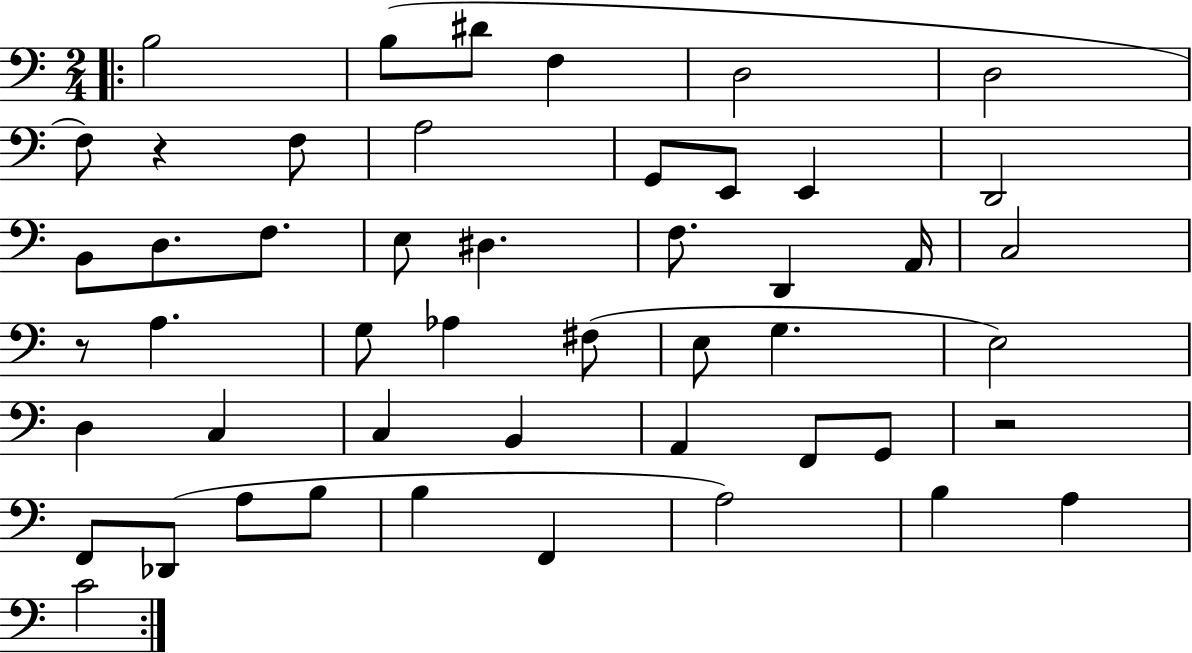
{
  \clef bass
  \numericTimeSignature
  \time 2/4
  \key c \major
  \repeat volta 2 { \bar ".|:" b2 | b8( dis'8 f4 | d2 | d2 | \break f8) r4 f8 | a2 | g,8 e,8 e,4 | d,2 | \break b,8 d8. f8. | e8 dis4. | f8. d,4 a,16 | c2 | \break r8 a4. | g8 aes4 fis8( | e8 g4. | e2) | \break d4 c4 | c4 b,4 | a,4 f,8 g,8 | r2 | \break f,8 des,8( a8 b8 | b4 f,4 | a2) | b4 a4 | \break c'2 | }
}